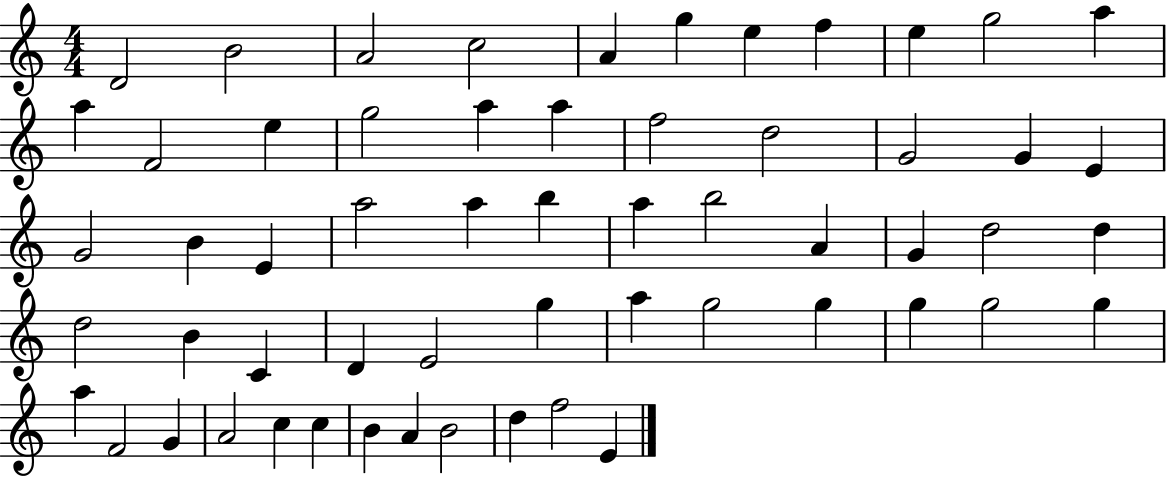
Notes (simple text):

D4/h B4/h A4/h C5/h A4/q G5/q E5/q F5/q E5/q G5/h A5/q A5/q F4/h E5/q G5/h A5/q A5/q F5/h D5/h G4/h G4/q E4/q G4/h B4/q E4/q A5/h A5/q B5/q A5/q B5/h A4/q G4/q D5/h D5/q D5/h B4/q C4/q D4/q E4/h G5/q A5/q G5/h G5/q G5/q G5/h G5/q A5/q F4/h G4/q A4/h C5/q C5/q B4/q A4/q B4/h D5/q F5/h E4/q